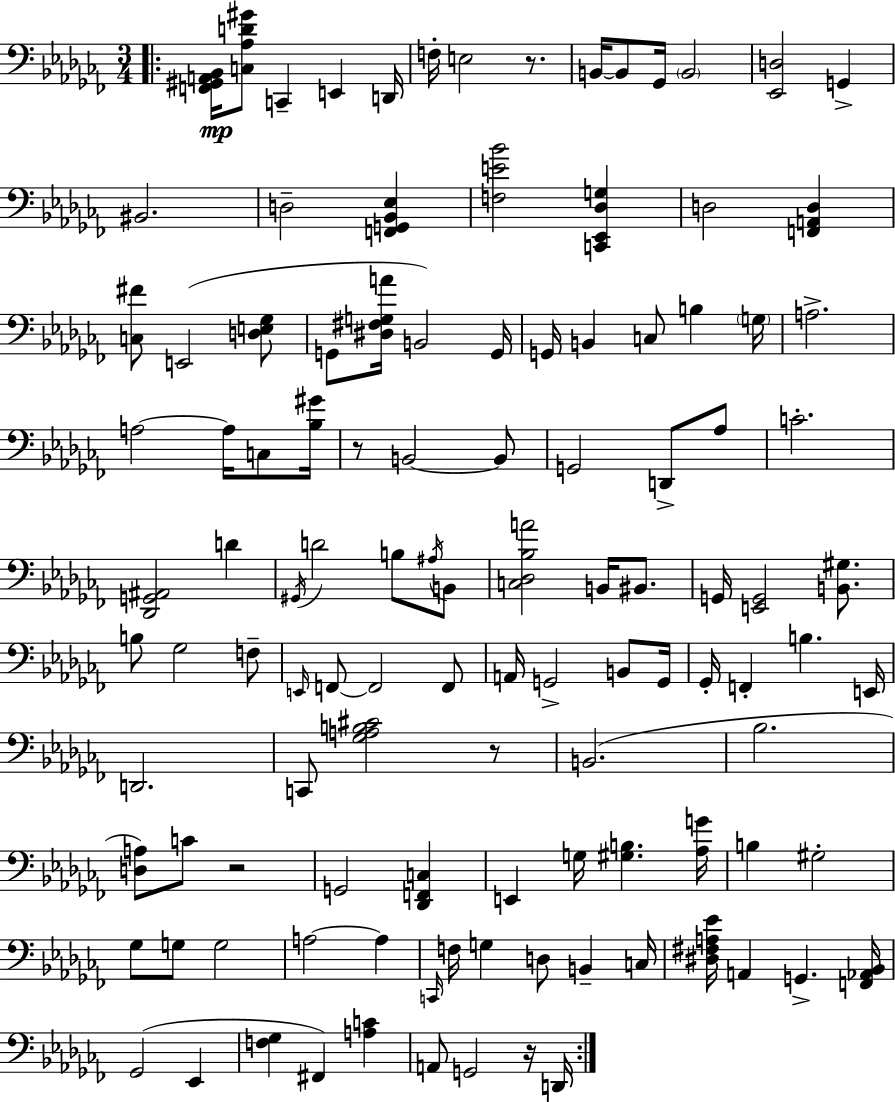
[F2,G#2,A2,Bb2]/s [C3,Ab3,D4,G#4]/e C2/q E2/q D2/s F3/s E3/h R/e. B2/s B2/e Gb2/s B2/h [Eb2,D3]/h G2/q B#2/h. D3/h [F2,G2,Bb2,Eb3]/q [F3,E4,Bb4]/h [C2,Eb2,Db3,G3]/q D3/h [F2,A2,D3]/q [C3,F#4]/e E2/h [D3,E3,Gb3]/e G2/e [D#3,F#3,G3,A4]/s B2/h G2/s G2/s B2/q C3/e B3/q G3/s A3/h. A3/h A3/s C3/e [Bb3,G#4]/s R/e B2/h B2/e G2/h D2/e Ab3/e C4/h. [Db2,G2,A#2]/h D4/q {G#2/s} D4/h B3/e {A#3/s} B2/e [C3,Db3,Bb3,A4]/h B2/s B#2/e. G2/s [E2,G2]/h [B2,G#3]/e. B3/e Gb3/h F3/e {E2/s} F2/e F2/h F2/e A2/s G2/h B2/e G2/s Gb2/s F2/q B3/q. E2/s D2/h. C2/e [Gb3,A3,B3,C#4]/h R/e B2/h. Bb3/h. [D3,A3]/e C4/e R/h G2/h [Db2,F2,C3]/q E2/q G3/s [G#3,B3]/q. [Ab3,G4]/s B3/q G#3/h Gb3/e G3/e G3/h A3/h A3/q {C2/s} F3/s G3/q D3/e B2/q C3/s [D#3,F#3,A3,Eb4]/s A2/q G2/q. [F2,Ab2,Bb2]/s Gb2/h Eb2/q [F3,Gb3]/q F#2/q [A3,C4]/q A2/e G2/h R/s D2/s